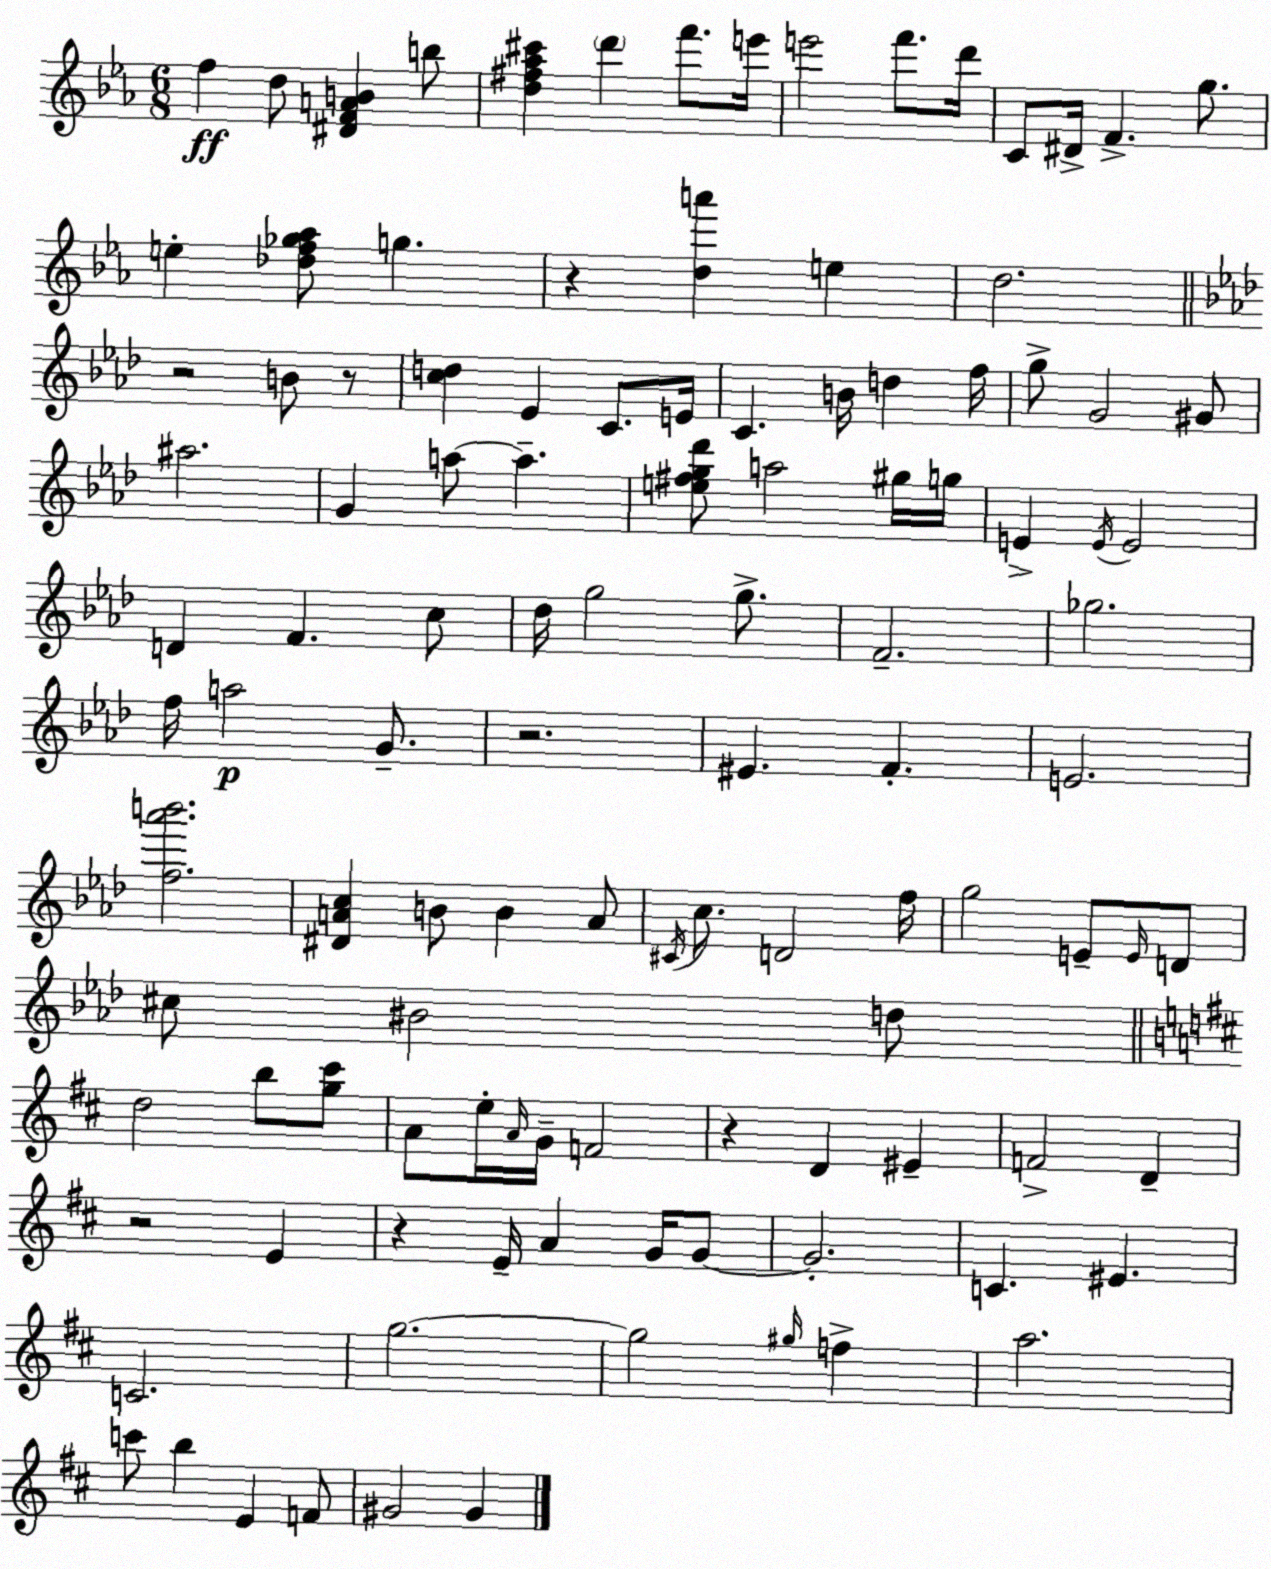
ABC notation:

X:1
T:
M:6/8
L:1/8
K:Cm
!ff!f2 d [^DF=A=B]2 =b | [d^fa^c']2 d'2 =f'3/2 =e'/2 | =e'4 f'3/2 d'/2 | C !accent!^D/2 !accent!F3 g3/2 |
.=e2 [_df_ga] =g3 | z2 [d=a']2 =e2 | d6 ||
K:Ab
z4 =B z | [c=d]2 E2 C3/2 =E/2 | C3 =B/2 =d2 f/2 | !accent!g G4 ^G |
^a6 | G2 =a- !tenuto!=a3 | [=e^fgd'] =a4 ^g/2 =g/2 | !accent!=E2 {/=E/2} =E4 |
=D2 F3 c | d/2 g4 !accent!g3/2 | !tenuto!F6 | _g6 |
f/2 !p!=a4 !tenuto!G3/2 | z6 | ^E3 .F3 | =E6 |
[fa'=b']6 | [^D=Ac]2 =B =B2 =A | {/^C/2} =c3/2 =D4 f/2 | g4 !tenuto!=E {=E/2} =D |
^c ^B4 =d ||
K:D
d4 b [gc'] | A .e/2 {A/2} !tenuto!G/2 =F4 | z2 D2 !tenuto!^E2 | !accent!=F4 !tenuto!D2 |
z4 E2 | z2 !tenuto!E/2 A2 G/2 G- | .G6 | =C3 ^E3 |
=C6 | g6- | g4 {^g/2} !accent!=f2 | a6 |
=c' b2 E2 =F | ^G4 ^G2 |]